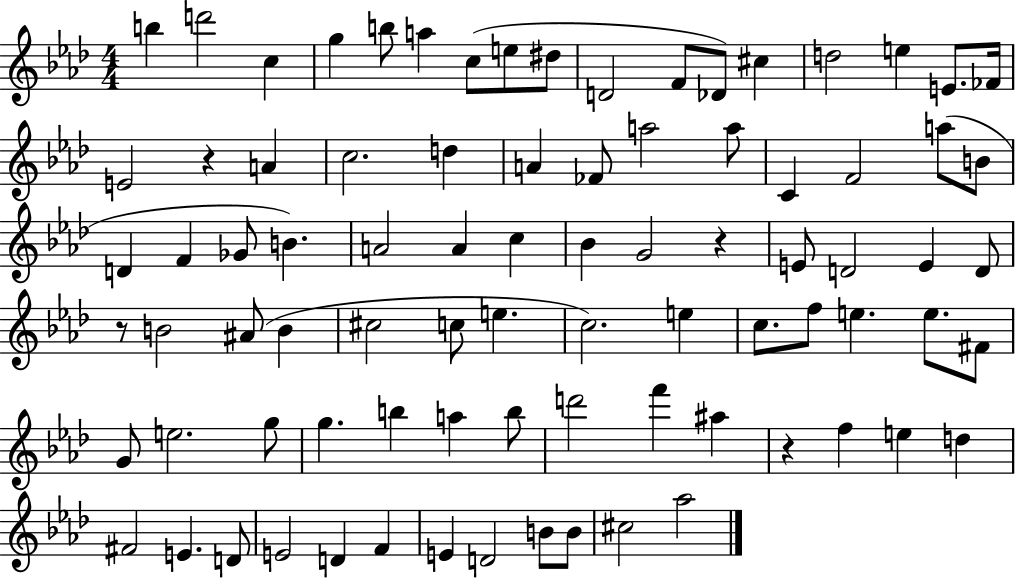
B5/q D6/h C5/q G5/q B5/e A5/q C5/e E5/e D#5/e D4/h F4/e Db4/e C#5/q D5/h E5/q E4/e. Fb4/s E4/h R/q A4/q C5/h. D5/q A4/q Fb4/e A5/h A5/e C4/q F4/h A5/e B4/e D4/q F4/q Gb4/e B4/q. A4/h A4/q C5/q Bb4/q G4/h R/q E4/e D4/h E4/q D4/e R/e B4/h A#4/e B4/q C#5/h C5/e E5/q. C5/h. E5/q C5/e. F5/e E5/q. E5/e. F#4/e G4/e E5/h. G5/e G5/q. B5/q A5/q B5/e D6/h F6/q A#5/q R/q F5/q E5/q D5/q F#4/h E4/q. D4/e E4/h D4/q F4/q E4/q D4/h B4/e B4/e C#5/h Ab5/h